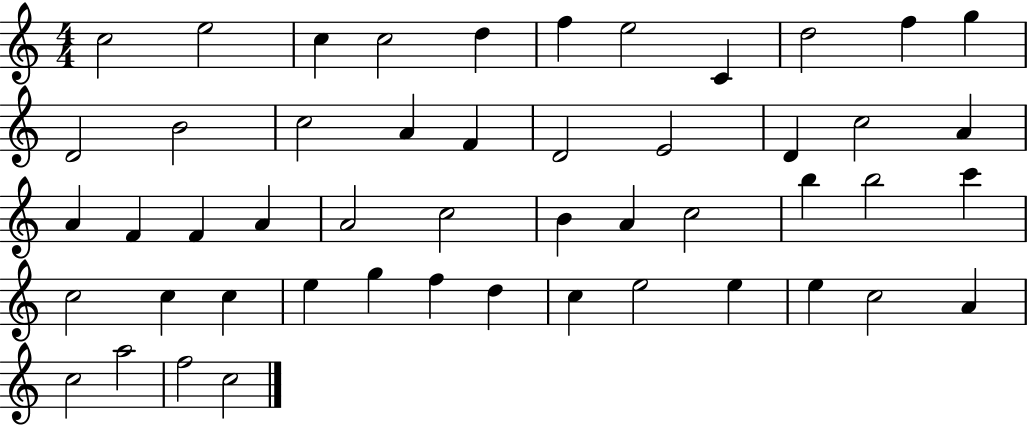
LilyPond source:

{
  \clef treble
  \numericTimeSignature
  \time 4/4
  \key c \major
  c''2 e''2 | c''4 c''2 d''4 | f''4 e''2 c'4 | d''2 f''4 g''4 | \break d'2 b'2 | c''2 a'4 f'4 | d'2 e'2 | d'4 c''2 a'4 | \break a'4 f'4 f'4 a'4 | a'2 c''2 | b'4 a'4 c''2 | b''4 b''2 c'''4 | \break c''2 c''4 c''4 | e''4 g''4 f''4 d''4 | c''4 e''2 e''4 | e''4 c''2 a'4 | \break c''2 a''2 | f''2 c''2 | \bar "|."
}